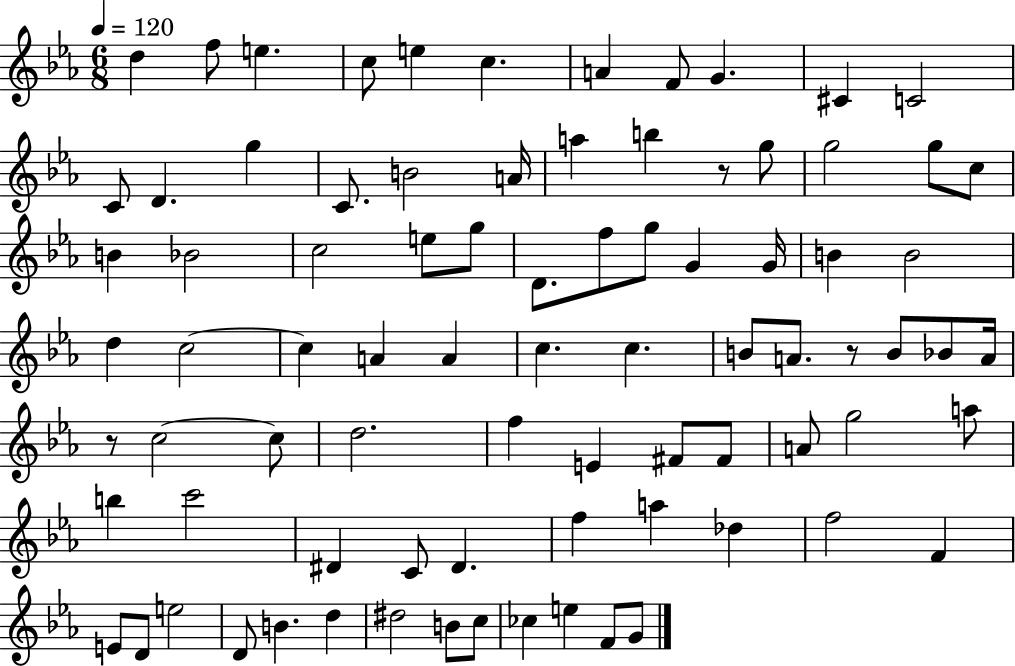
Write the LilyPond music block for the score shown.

{
  \clef treble
  \numericTimeSignature
  \time 6/8
  \key ees \major
  \tempo 4 = 120
  d''4 f''8 e''4. | c''8 e''4 c''4. | a'4 f'8 g'4. | cis'4 c'2 | \break c'8 d'4. g''4 | c'8. b'2 a'16 | a''4 b''4 r8 g''8 | g''2 g''8 c''8 | \break b'4 bes'2 | c''2 e''8 g''8 | d'8. f''8 g''8 g'4 g'16 | b'4 b'2 | \break d''4 c''2~ | c''4 a'4 a'4 | c''4. c''4. | b'8 a'8. r8 b'8 bes'8 a'16 | \break r8 c''2~ c''8 | d''2. | f''4 e'4 fis'8 fis'8 | a'8 g''2 a''8 | \break b''4 c'''2 | dis'4 c'8 dis'4. | f''4 a''4 des''4 | f''2 f'4 | \break e'8 d'8 e''2 | d'8 b'4. d''4 | dis''2 b'8 c''8 | ces''4 e''4 f'8 g'8 | \break \bar "|."
}